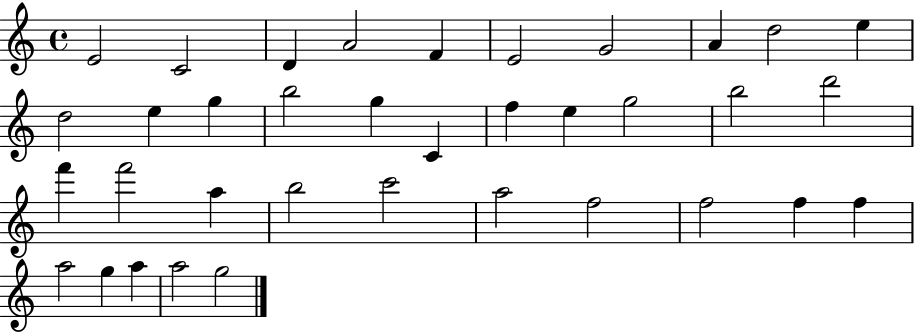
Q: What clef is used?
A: treble